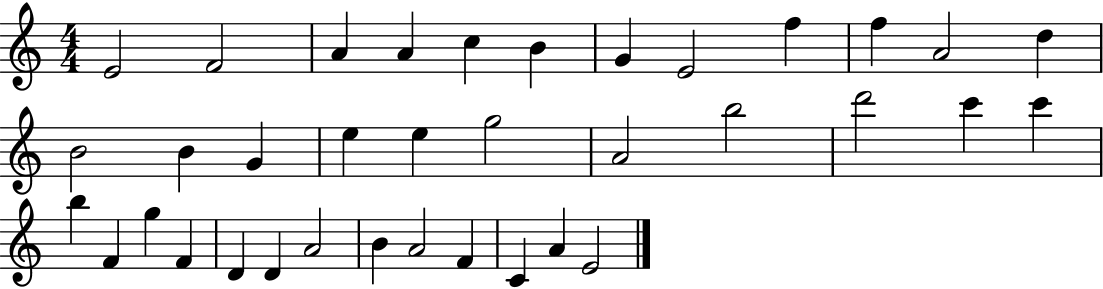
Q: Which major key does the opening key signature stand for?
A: C major